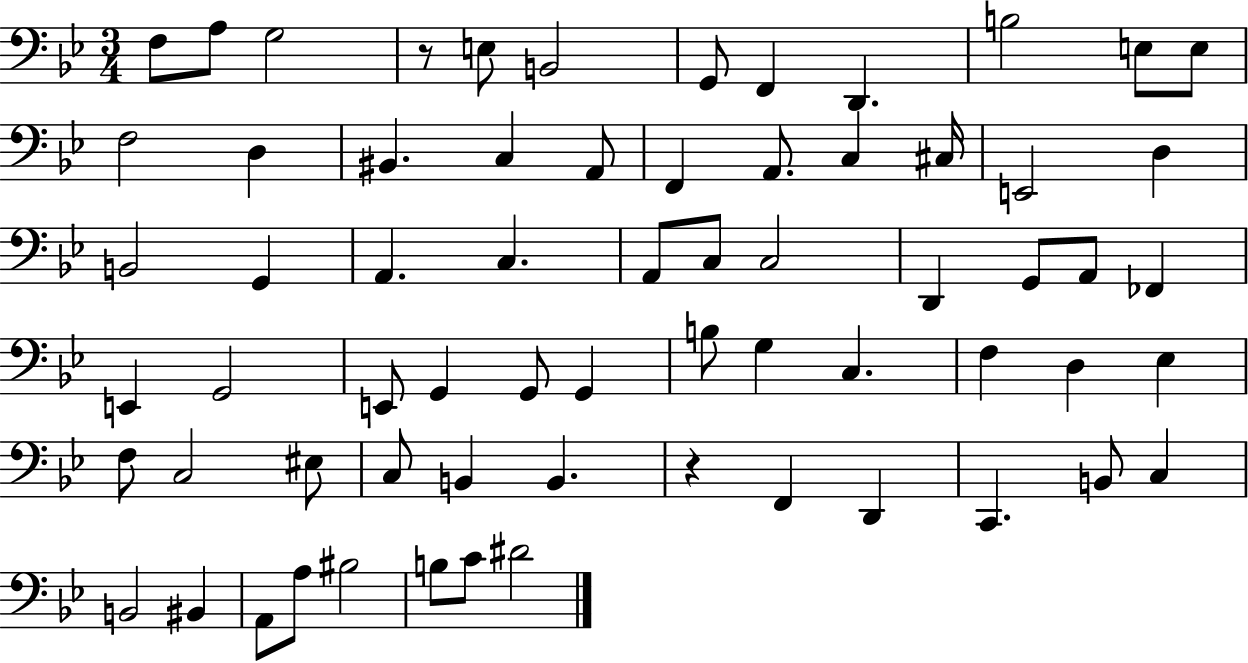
{
  \clef bass
  \numericTimeSignature
  \time 3/4
  \key bes \major
  f8 a8 g2 | r8 e8 b,2 | g,8 f,4 d,4. | b2 e8 e8 | \break f2 d4 | bis,4. c4 a,8 | f,4 a,8. c4 cis16 | e,2 d4 | \break b,2 g,4 | a,4. c4. | a,8 c8 c2 | d,4 g,8 a,8 fes,4 | \break e,4 g,2 | e,8 g,4 g,8 g,4 | b8 g4 c4. | f4 d4 ees4 | \break f8 c2 eis8 | c8 b,4 b,4. | r4 f,4 d,4 | c,4. b,8 c4 | \break b,2 bis,4 | a,8 a8 bis2 | b8 c'8 dis'2 | \bar "|."
}